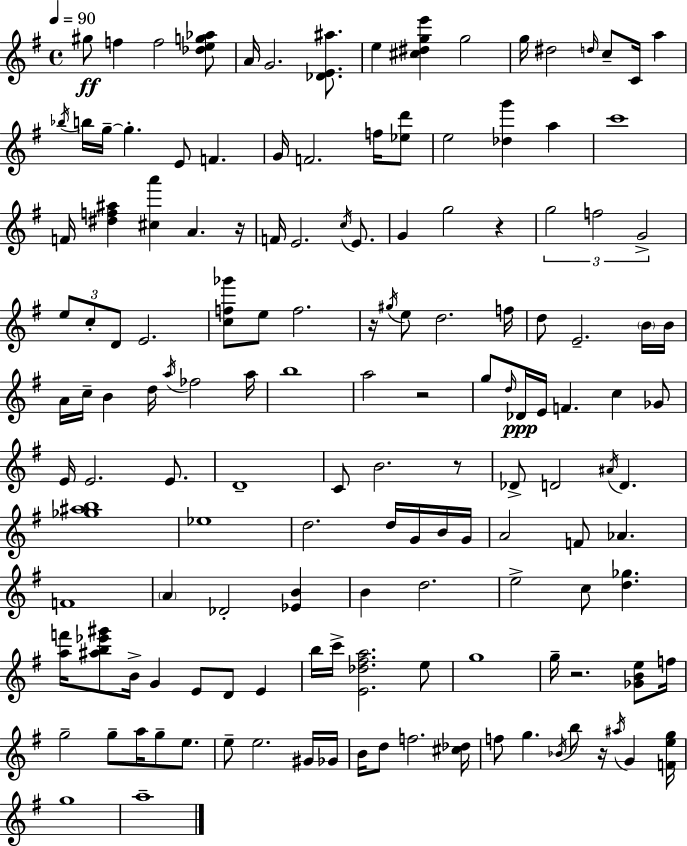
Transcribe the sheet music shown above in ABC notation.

X:1
T:
M:C
L:1/8
Q:1/4=90
K:Em
!ff!^g =f2 =f4 [_de=g_a] | A/2 G6 [_DE^a]3/2 | e2 [^c^dge']2 g4 | g/2 ^d4 {=d/2} !tenuto!c C/2 a2 |
{/_b/2} =b/2 !tenuto!g/2- .g3 E =F3 | G/2 =F6 =f/2 [_ed'] | e4 [_dg']2 a2 | c'8 |
=F/2 [^d=f^a]2 [^c=a']2 =A3 z/2 | =F/2 E6 {/c/2} E3/2 | G2 g4 z2 | (3g4 =f4 !accent!G4 |
(3e .c D E6 | [c=f_g'] e =f6 | z/2 {/^g/2} e d6 =f/2 | d !tenuto!E6 B/2 B/2 |
A/2 !tenuto!c/2 B2 d/2 {/a/2} _f4 a/2 | b8 | a4 z4 | g {d/2} !ppp!_D/2 E/2 =F3 c2 _G |
E/2 E6 E3/2 | !tenuto!D8 | C B6 z | !accent!_D =D4 {/^A/2} =D3 |
[_g^ab]8 | _e8 | d6 d/2 G/2 B/2 G/2 | A4 =F _A3 |
=F8 | A2 ._D4 [_EB]2 | B2 d6 | !accent!e4 c [d_g]3 |
[a=f']/2 [^ab_e'^g'] !accent!B/2 =G2 =E D =E2 | b/2 !accent!c'/2 [E_dfa]6 e | g8 | !tenuto!g/2 z6 [_GBe] =f/2 |
!tenuto!g4 !tenuto!g a/2 !tenuto!g e3/2 | !tenuto!e e6 ^G/2 _G/2 | B/2 d =f6 [^c_d]/2 | =f g3 {/_B/2} =b z/2 {/^a/2} G2 [=Feg]/2 |
g8 | !tenuto!a8 |]